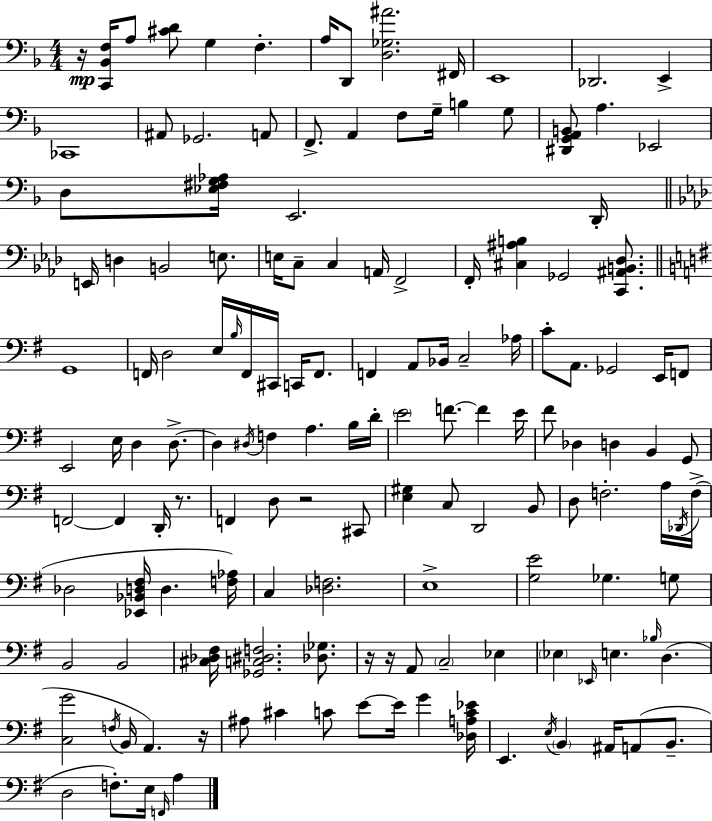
X:1
T:
M:4/4
L:1/8
K:F clef=bass
!mp!z/2 [C,,B,,F,]/2 A, [^CD] G,2 .F,3 | A,/2 D,, [D,_G,^A]6 ^F,,/2 | E,,8 | _D,,6 !accent!E,,2 |
_C,,8 | ^A,, _G,,6 =A,, | !accent!F,,3/2 A,,2 F, !tenuto!G,/2 =B,2 G, | [^D,,G,,A,,=B,,] A,3 _E,,4 |
D, [_E,^F,G,_A,]/2 =E,,6 .D,,/2 ||
K:Ab clef=bass
=E,,/2 =D,2 =B,,4 =E,3/2 | =E,/2 !tenuto!C, C,2 =A,,/2 !accent!F,,4 | .F,,/2 [^C,^A,=B,]2 _G,,4 [=C,,^A,,=B,,D,]3/2 ||
K:G clef=bass
G,,8 | =F,,/2 D,4 E,/2 {B,/2} =F,,/2 ^C,,/2 =C,,/2 =F,,3/2 | =F,,2 A,, _B,,/2 !tenuto!C,4 _A,/2 | .C A,,3/2 _G,,4 E,,/2 =F,, |
E,,4 E,/2 D,2 !accent!D,3/2- | D,2 {/^D,/2} =F,2 A,3 B,/2 .=D/2 | E4 =F3/2- =F2 E/2 | F _D,2 =D,2 B,,2 G,, |
=F,,4- =F,,2 .D,,/2 z3/2 | =F,,2 D, z4 ^C,, | [E,^G,]2 C, D,,4 B,, | D, .=F,6 A,/2 {/_D,,/2} (!accent!=F,/2 |
_D,4 [_E,,_B,,=D,F,]/2 =D,3 [=F,_A,]/2) | C,2 [_D,=F,]6 | !accent!E,8 | [G,E]4 _G,3 =G, |
B,,4 B,,4 | [^C,_D,F,]/2 [_G,,=C,^D,=F,]6 [_D,_G,]3/2 | z/2 z/2 A,, !tenuto!C,4 _E,2 | _E,2 {_E,,/2} =E,3 {_B,/2} (D,3 |
[C,G]4 {/=F,/2} B,,/2 A,,3) z/2 | ^A, ^C2 =C E- E/2 G2 [_D,=A,=C_E]/2 | E,,3 {/E,/2} B,,2 ^A,,/2 (=A,, !tenuto!B,,3/2 | D,4 .=F,3/2) E,/2 {=F,,/2} A,2 |]